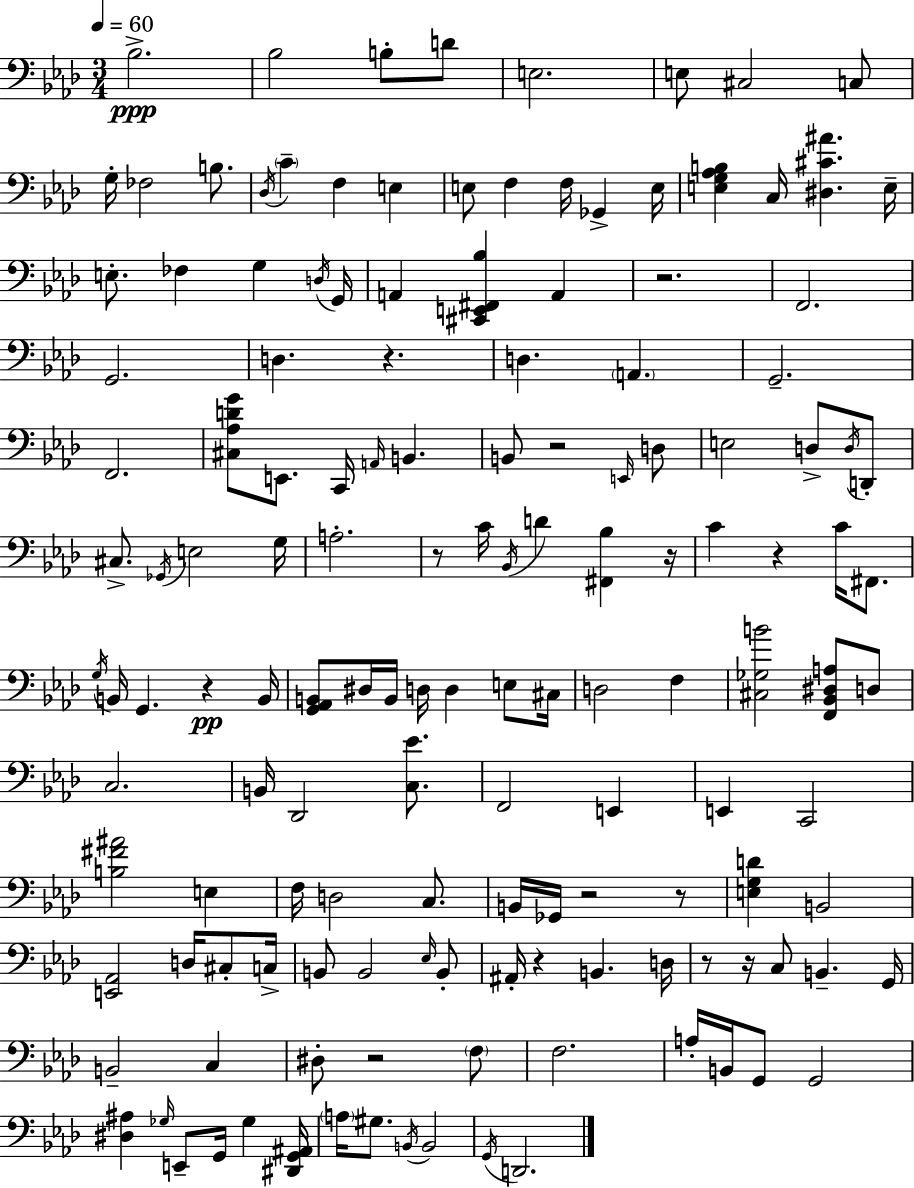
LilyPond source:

{
  \clef bass
  \numericTimeSignature
  \time 3/4
  \key f \minor
  \tempo 4 = 60
  bes2.->\ppp | bes2 b8-. d'8 | e2. | e8 cis2 c8 | \break g16-. fes2 b8. | \acciaccatura { des16 } \parenthesize c'4-- f4 e4 | e8 f4 f16 ges,4-> e16 | <e g aes b>4 c16 <dis cis' ais'>4. e16-- | \break e8.-. fes4 g4 \acciaccatura { d16 } g,16 | a,4 <cis, e, fis, bes>4 a,4 | r2. | f,2. | \break g,2. | d4. r4. | d4. \parenthesize a,4. | g,2.-- | \break f,2. | <cis aes d' g'>8 e,8. c,16 \grace { a,16 } b,4. | b,8 r2 \grace { e,16 } d8 | e2 d8-> \acciaccatura { d16 } d,8-. | \break cis8.-> \acciaccatura { ges,16 } e2 g16 | a2.-. | r8 c'16 \acciaccatura { bes,16 } d'4 <fis, bes>4 r16 | c'4 r4 c'16 fis,8. | \break \acciaccatura { g16 } b,16 g,4. r4\pp b,16 | <g, aes, b,>8 dis16 b,16 d16 d4 e8 cis16 | d2 f4 | <cis ges b'>2 <f, bes, dis a>8 d8 | \break c2. | b,16 des,2 <c ees'>8. | f,2 e,4 | e,4 c,2 | \break <b fis' ais'>2 e4 | f16 d2 c8. | b,16 ges,16 r2 r8 | <e g d'>4 b,2 | \break <e, aes,>2 d16 cis8-. c16-> | b,8 b,2 \grace { ees16 } b,8-. | ais,16-. r4 b,4. d16 | r8 r16 c8 b,4.-- g,16 | \break b,2-- c4 | dis8-. r2 \parenthesize f8 | f2. | a16-. b,16 g,8 g,2 | \break <dis ais>4 \grace { ges16 } e,8-- g,16 ges4 <dis, g, ais,>16 | \parenthesize a16 gis8. \acciaccatura { b,16 } b,2 | \acciaccatura { g,16 } d,2. | \bar "|."
}